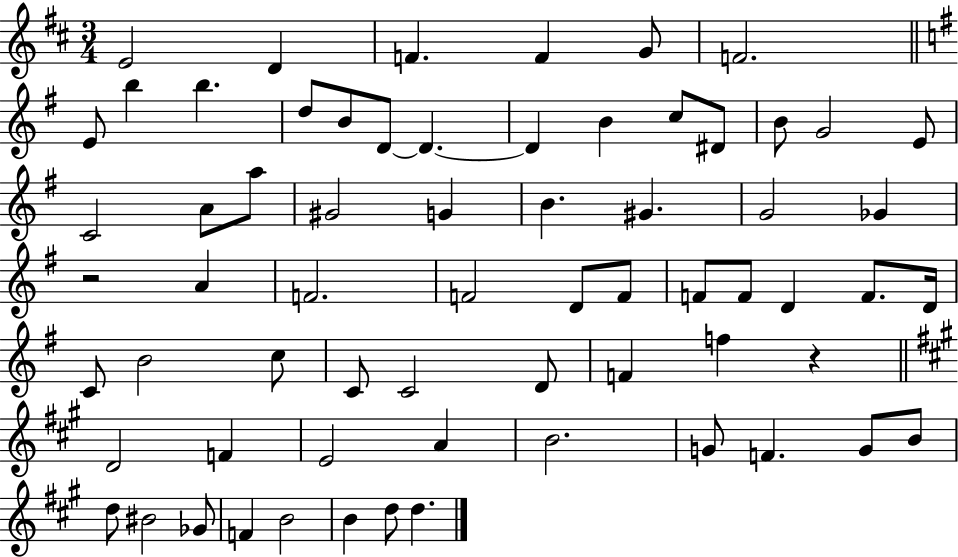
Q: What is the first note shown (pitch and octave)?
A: E4